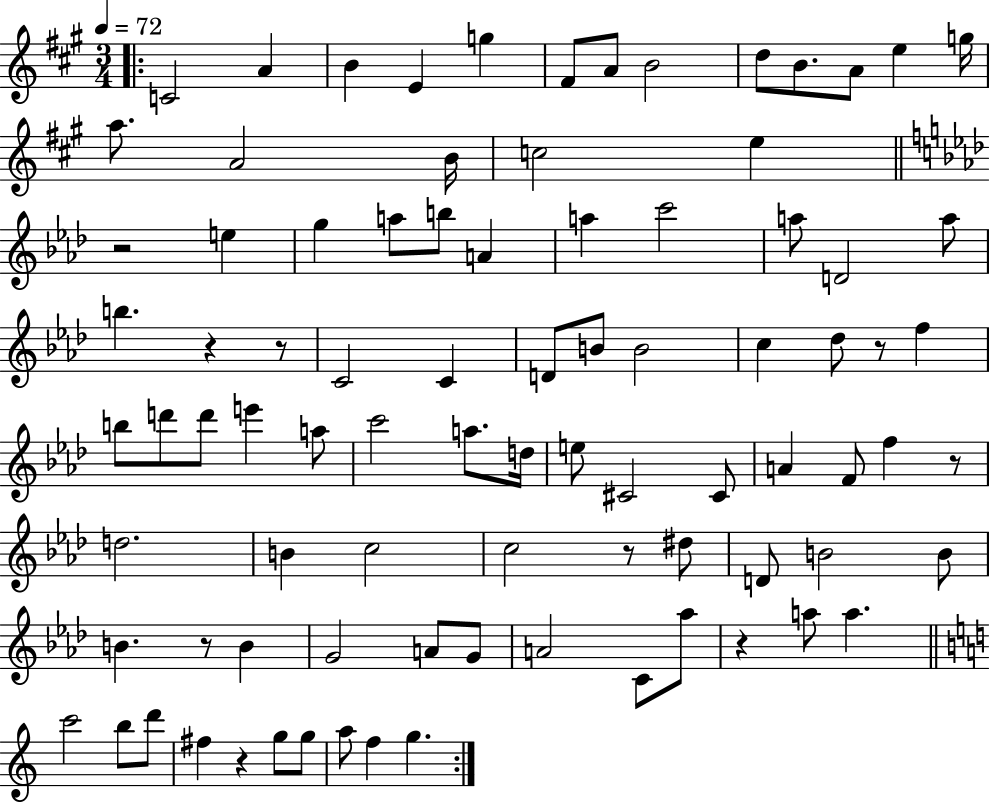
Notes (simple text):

C4/h A4/q B4/q E4/q G5/q F#4/e A4/e B4/h D5/e B4/e. A4/e E5/q G5/s A5/e. A4/h B4/s C5/h E5/q R/h E5/q G5/q A5/e B5/e A4/q A5/q C6/h A5/e D4/h A5/e B5/q. R/q R/e C4/h C4/q D4/e B4/e B4/h C5/q Db5/e R/e F5/q B5/e D6/e D6/e E6/q A5/e C6/h A5/e. D5/s E5/e C#4/h C#4/e A4/q F4/e F5/q R/e D5/h. B4/q C5/h C5/h R/e D#5/e D4/e B4/h B4/e B4/q. R/e B4/q G4/h A4/e G4/e A4/h C4/e Ab5/e R/q A5/e A5/q. C6/h B5/e D6/e F#5/q R/q G5/e G5/e A5/e F5/q G5/q.